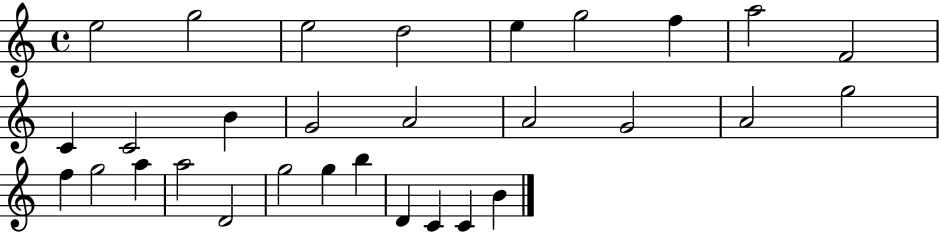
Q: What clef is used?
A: treble